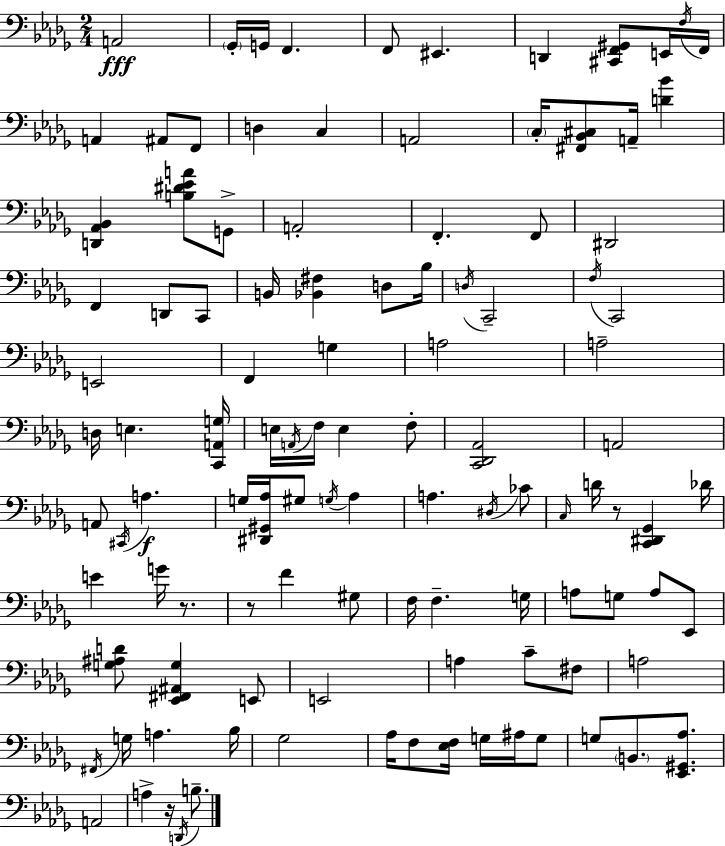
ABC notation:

X:1
T:
M:2/4
L:1/8
K:Bbm clef=bass
!fff!=A,,4 | .G,,/2 =G,,/2 F,,3 | F,, ^E,,3 | =D,,2 [^C,,F,,^G,,] =E,,/2 {/F,/2} F,,/2 |
=A,,2 ^A,, F,, | =D,2 C,2 | =A,,4 | .C,/2 [^F,,B,,^C,] !tenuto!=A,,/2 [=DB]2 |
[=D,,A,,B,,]2 [=B,^DE=A] !accent!=G,, | .=A,,4 | .F,,3 F,, | ^D,,4 |
F,,2 =D,, C,, | =B,,/2 [_B,,^F,]2 =D, _B,/2 | {/=D,/2} !tenuto!C,,4 | {/F,/2} C,,4 |
=E,,4 | F,,2 =G,2 | =A,4 | !tenuto!=A,4 |
=D,/2 =E,3 [C,,=A,,=G,]/2 | =E,/2 {/=A,,/2} F,/2 =E,2 .F, | [C,,D,,A,,]4 | =A,,4 |
=A,, {/^C,,/2} !f!=A,3 | =G,/2 [^D,,^G,,A,]/2 ^G, {/=G,/2} A,2 | =A,3 {/^D,/2} _C | {C,/2} =D/2 z [C,,^D,,G,,]2 _D/2 |
=E2 =G/2 z3/2 | z F2 ^G, | F,/2 !tenuto!F,3 =G,/2 | =A, =G, =A, E,, |
[=G,^A,=D] [E,,^F,,^A,,=G,]2 =E,, | =E,,4 | =A,2 !tenuto!C ^F, | =A,4 |
{/^F,,/2} =G,/2 =A,3 B,/2 | G,4 | A,/2 F, [E,F,]/2 =G,/2 ^A,/2 =G, | =G, =B,,3/2 [E,,^G,,A,]3/2 |
=A,,4 | !accent!=A,2 z/2 {/=D,,/2} !tenuto!=B,3/2 |]